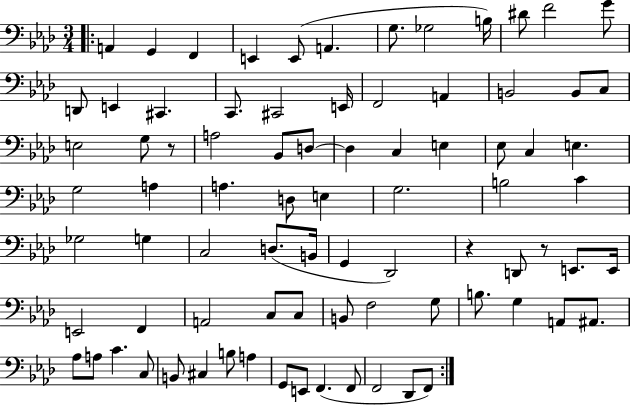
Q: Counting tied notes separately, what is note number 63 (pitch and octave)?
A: A2